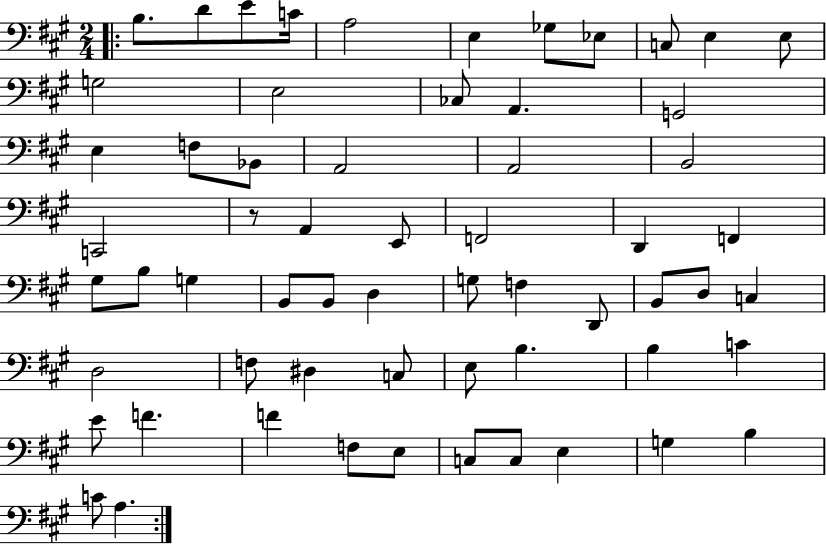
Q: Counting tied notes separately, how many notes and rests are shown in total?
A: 61